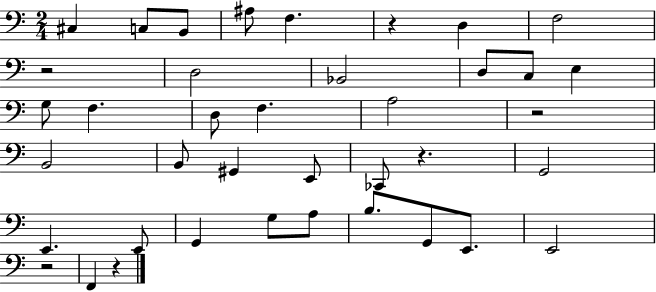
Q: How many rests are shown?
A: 6